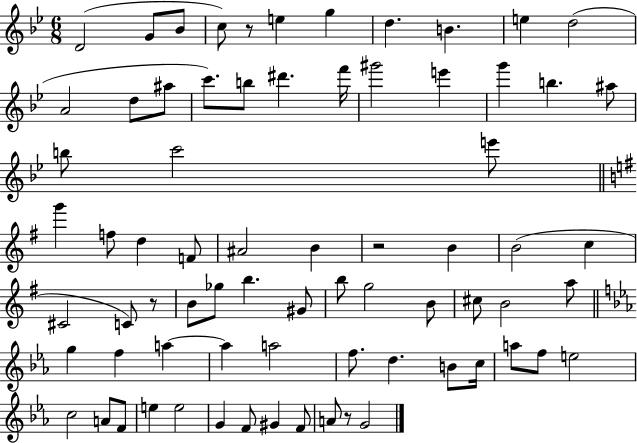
{
  \clef treble
  \numericTimeSignature
  \time 6/8
  \key bes \major
  d'2( g'8 bes'8 | c''8) r8 e''4 g''4 | d''4. b'4. | e''4 d''2( | \break a'2 d''8 ais''8 | c'''8.) b''8 dis'''4. f'''16 | gis'''2 e'''4 | g'''4 b''4. ais''8 | \break b''8 c'''2 e'''8 | \bar "||" \break \key g \major g'''4 f''8 d''4 f'8 | ais'2 b'4 | r2 b'4 | b'2( c''4 | \break cis'2 c'8) r8 | b'8 ges''8 b''4. gis'8 | b''8 g''2 b'8 | cis''8 b'2 a''8 | \break \bar "||" \break \key ees \major g''4 f''4 a''4~ | a''4 a''2 | f''8. d''4. b'8 c''16 | a''8 f''8 e''2 | \break c''2 a'8 f'8 | e''4 e''2 | g'4 f'8 gis'4 f'8 | a'8 r8 g'2 | \break \bar "|."
}